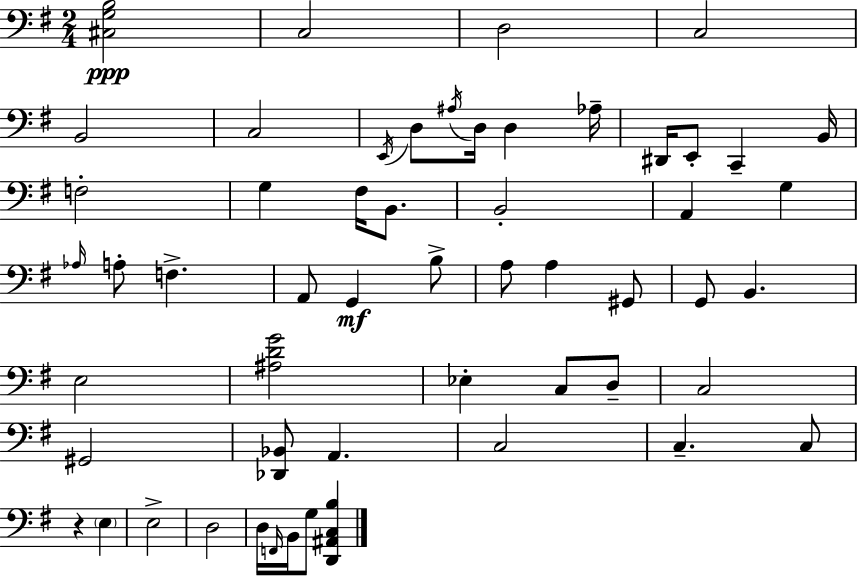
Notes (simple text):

[C#3,G3,B3]/h C3/h D3/h C3/h B2/h C3/h {E2/s} D3/e {A#3/s} D3/s D3/q Ab3/s D#2/s E2/e C2/q B2/s F3/h G3/q F#3/s B2/e. B2/h A2/q G3/q {Ab3/s} A3/e F3/q. A2/e G2/q B3/e A3/e A3/q G#2/e G2/e B2/q. E3/h [A#3,D4,G4]/h Eb3/q C3/e D3/e C3/h G#2/h [Db2,Bb2]/e A2/q. C3/h C3/q. C3/e R/q E3/q E3/h D3/h D3/s {F2/s} B2/s G3/e [D2,A#2,C3,B3]/q